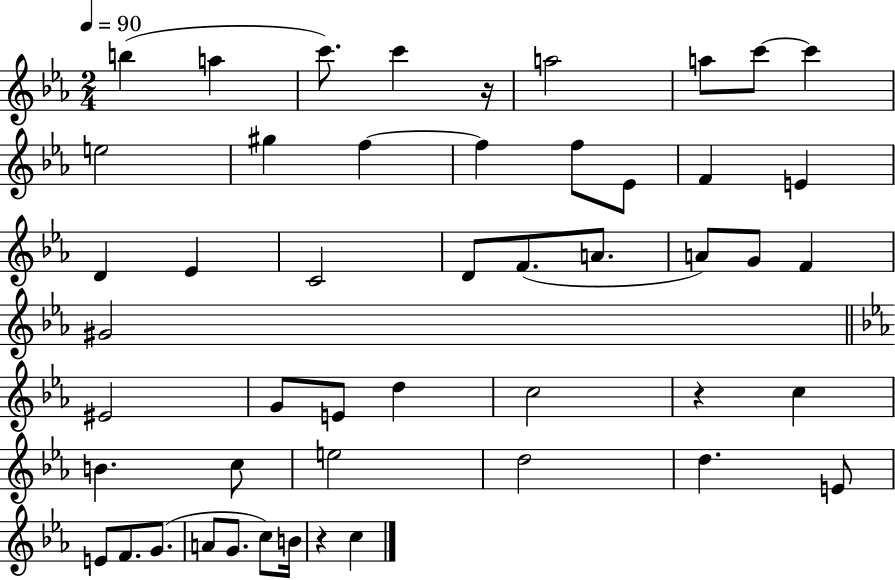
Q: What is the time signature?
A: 2/4